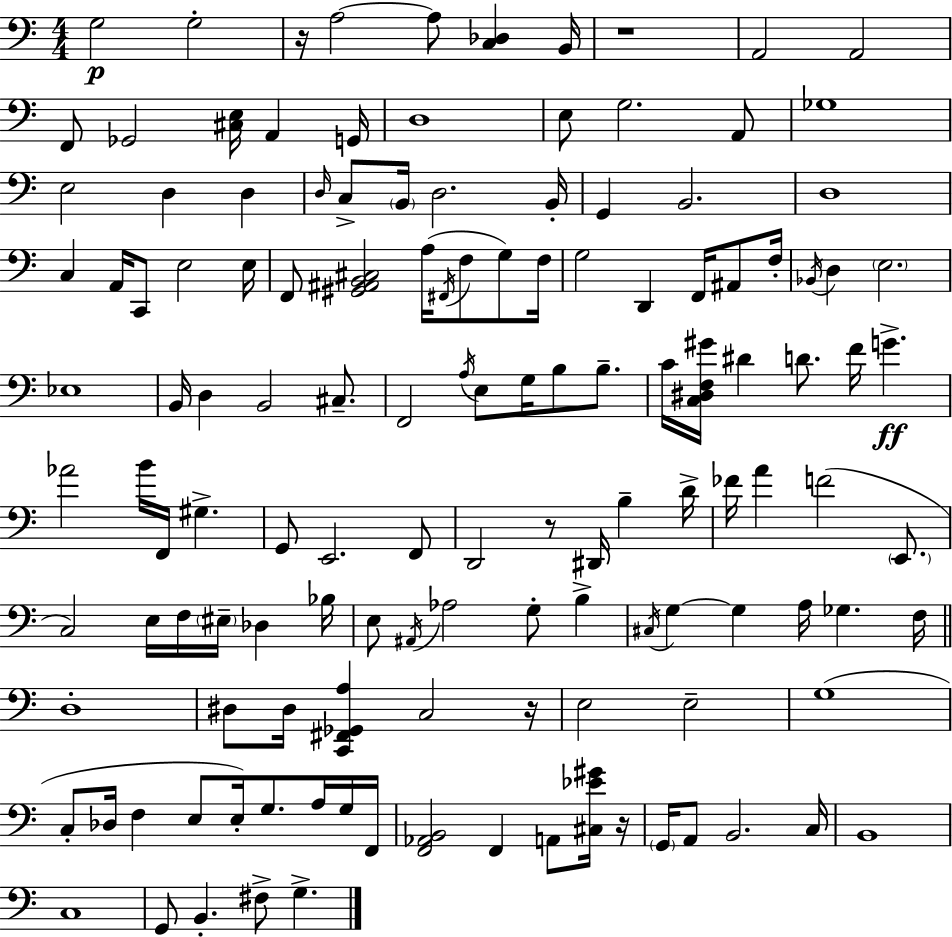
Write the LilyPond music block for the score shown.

{
  \clef bass
  \numericTimeSignature
  \time 4/4
  \key c \major
  g2\p g2-. | r16 a2~ a8 <c des>4 b,16 | r1 | a,2 a,2 | \break f,8 ges,2 <cis e>16 a,4 g,16 | d1 | e8 g2. a,8 | ges1 | \break e2 d4 d4 | \grace { d16 } c8-> \parenthesize b,16 d2. b,16-. | g,4 b,2. | d1 | \break c4 a,16 c,8 e2 e16 | f,8 <gis, ais, b, cis>2 a16( \acciaccatura { fis,16 } f8 g8) f16 | g2 d,4 f,16 ais,8 f16-. | \acciaccatura { bes,16 } d4 \parenthesize e2. | \break ees1 | b,16 d4 b,2 cis8.-- | f,2 \acciaccatura { a16 } e8 g16 b8 b8.-- | c'16 <c dis f gis'>16 dis'4 d'8. f'16 g'4.->\ff | \break aes'2 b'16 f,16 gis4.-> | g,8 e,2. f,8 | d,2 r8 dis,16 b4-- d'16-> | fes'16 a'4 f'2( \parenthesize e,8. | \break c2) e16 f16 \parenthesize eis16-- des4 bes16 | e8 \acciaccatura { ais,16 } aes2 g8-. b4-> | \acciaccatura { cis16 } g4~ g4 a16 ges4. f16 | \bar "||" \break \key a \minor d1-. | dis8 dis16 <c, fis, ges, a>4 c2 r16 | e2 e2-- | g1( | \break c8-. des16 f4 e8 e16-.) g8. a16 g16 f,16 | <f, aes, b,>2 f,4 a,8 <cis ees' gis'>16 r16 | \parenthesize g,16 a,8 b,2. c16 | b,1 | \break c1 | g,8 b,4.-. fis8-> g4.-> | \bar "|."
}